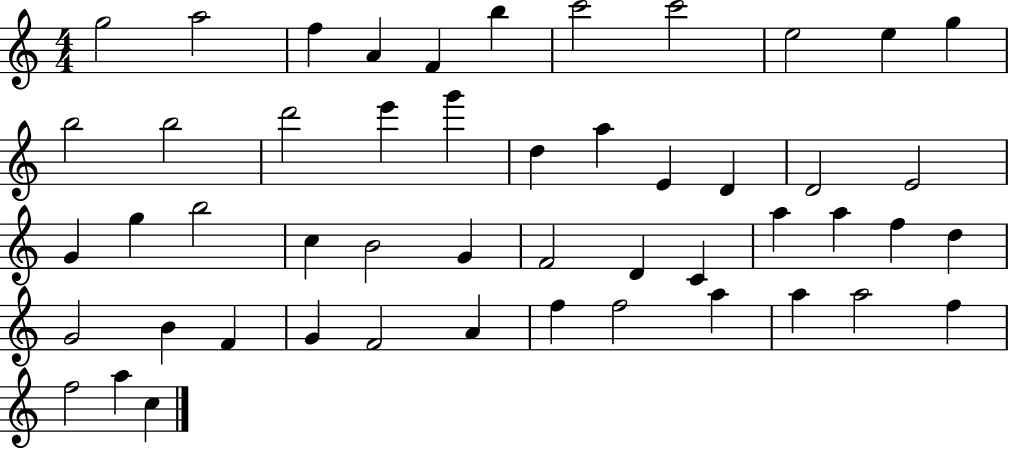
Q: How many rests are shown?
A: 0